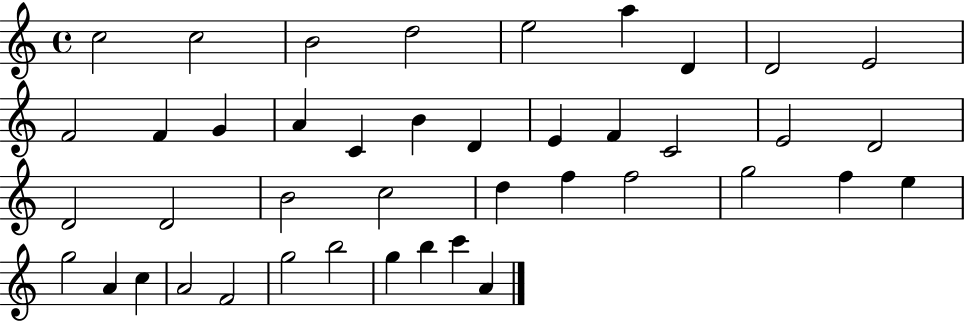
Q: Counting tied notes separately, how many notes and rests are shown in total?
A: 42